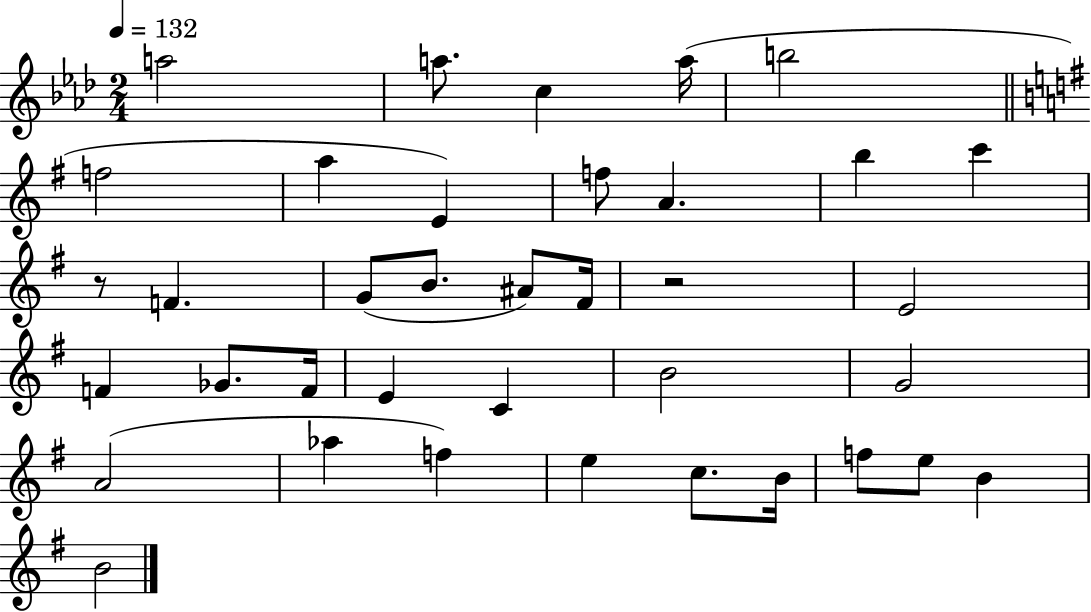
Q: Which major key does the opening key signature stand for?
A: Ab major